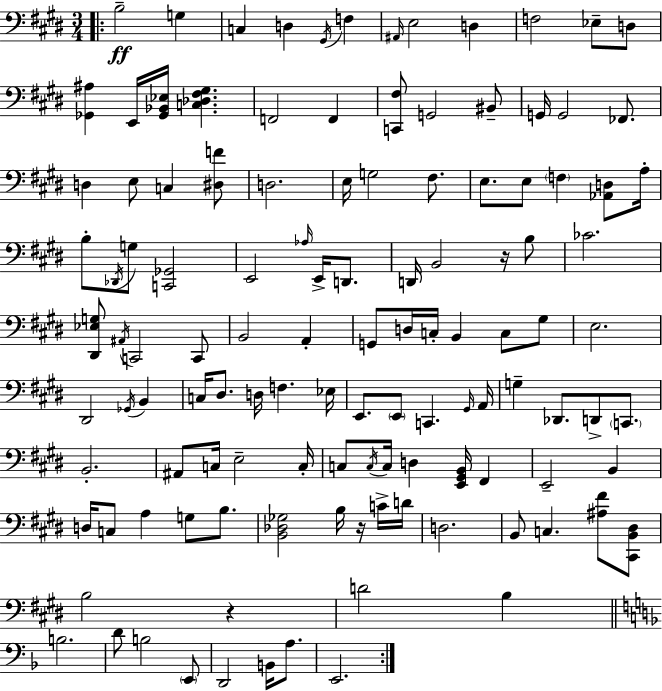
B3/h G3/q C3/q D3/q {G#2/s} F3/q {A#2/s} E3/h D3/q F3/h Eb3/e D3/e [Gb2,A#3]/q E2/s [Gb2,Bb2,Eb3]/s [C3,Db3,F#3,G#3]/q. F2/h F2/q [C2,F#3]/e G2/h B#2/e G2/s G2/h Fb2/e. D3/q E3/e C3/q [D#3,F4]/e D3/h. E3/s G3/h F#3/e. E3/e. E3/e F3/q [Ab2,D3]/e A3/s B3/e {Db2/s} G3/e [C2,Gb2]/h E2/h {Ab3/s} E2/s D2/e. D2/s B2/h R/s B3/e Cb4/h. [D#2,Eb3,G3]/e {A#2/s} C2/h C2/e B2/h A2/q G2/e D3/s C3/s B2/q C3/e G#3/e E3/h. D#2/h {Gb2/s} B2/q C3/s D#3/e. D3/s F3/q. Eb3/s E2/e. E2/e C2/q. {G#2/s} A2/s G3/q Db2/e. D2/e C2/e. B2/h. A#2/e C3/s E3/h C3/s C3/e {C3/s} C3/s D3/q [E2,G#2,B2]/s F#2/q E2/h B2/q D3/s C3/e A3/q G3/e B3/e. [B2,Db3,Gb3]/h B3/s R/s C4/s D4/s D3/h. B2/e C3/q. [A#3,F#4]/e [C#2,B2,D#3]/e B3/h R/q D4/h B3/q B3/h. D4/e B3/h E2/e D2/h B2/s A3/e. E2/h.